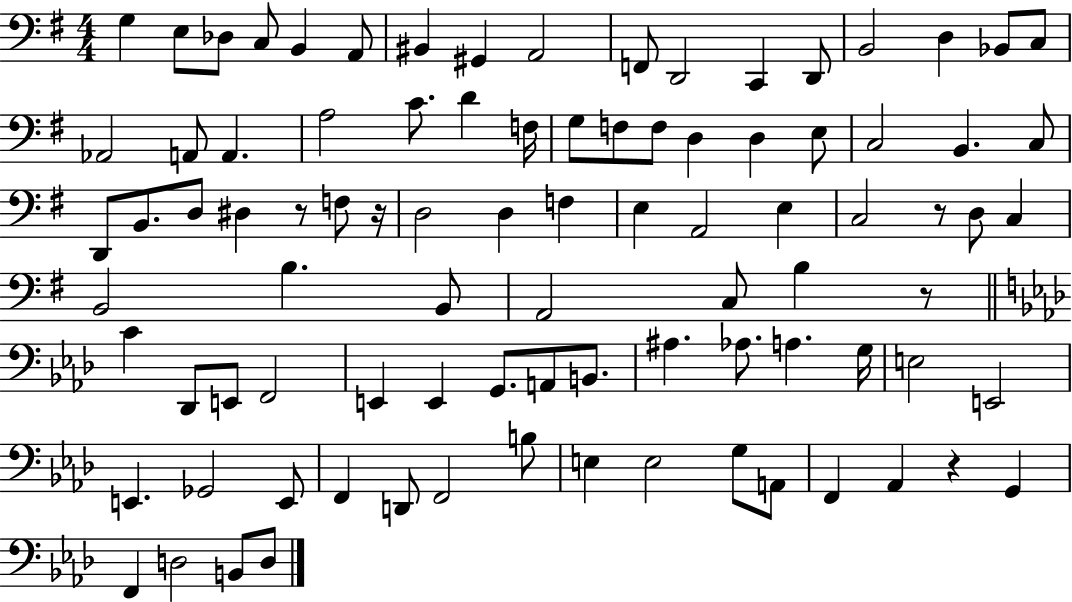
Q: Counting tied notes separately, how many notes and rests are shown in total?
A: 91